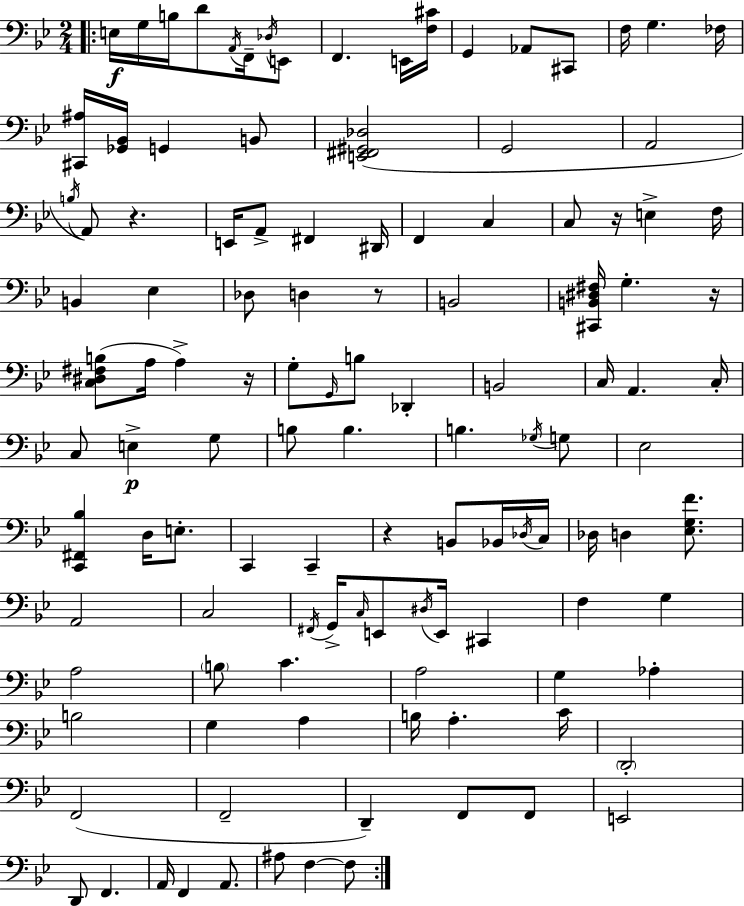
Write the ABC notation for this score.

X:1
T:
M:2/4
L:1/8
K:Bb clef=bass
|: !f!=E,/2 G,/2 =B,/2 D {/A,,/2} !tenuto!F,,/2 {/_D,/2} =E,, | F,,3 =E,,/2 [F,^C]/2 | G,,2 _A,, ^C,, | F,/2 G,3 _F,/2 |
[^C,,^A,]/2 [_G,,B,,]/2 =G,,2 =B,, | ([=E,,^F,,^G,,_D,]4 | G,,4 | A,,4 |
{/=B,/2} A,,) z3 | =E,,/2 !accent!A,, ^F,,2 ^D,,/2 | F,,2 C,2 | C, z/2 !accent!=E,2 F,/2 |
=B,,2 E,2 | _D, =D,2 z | =B,,4 | [^C,,=B,,^D,^F,]/2 .G,3 z/2 |
([C,^D,^F,=B,] A,/2 !accent!A,2) z/2 | .G, {G,,/2} =B, ._D,,2 | =B,,4 | C,/2 A,,3 .C,/2 |
C, !p!!accent!=E,2 G, | =B, =B,3 | =B,3 {/_G,/2} =G, | E,4 |
[C,,^F,,B,]2 D,/2 .=E,3/2 | C,,2 !tenuto!C,,2 | z2 =B,, _B,,/2 {/_D,/2} C,/2 | _D,/2 =D,2 [E,G,F]3/2 |
A,,4 | C,4 | {/^F,,/2} !accent!G,,/2 {C,/2} =E,, {/^D,/2} =E,,/2 ^C,,2 | F,2 G,2 |
A,4 | =B, C3 | A,4 | G,2 ._A,2 |
=B,4 | G,2 A,2 | =B,/2 .A,3 C/2 | .D,,4 |
(F,,4 | !tenuto!F,,4 | !tenuto!D,,2) F,, F,, | =E,,4 |
D,, F,,3 | A,,/2 F,,2 A,,3/2 | ^A, F,2- F, :|